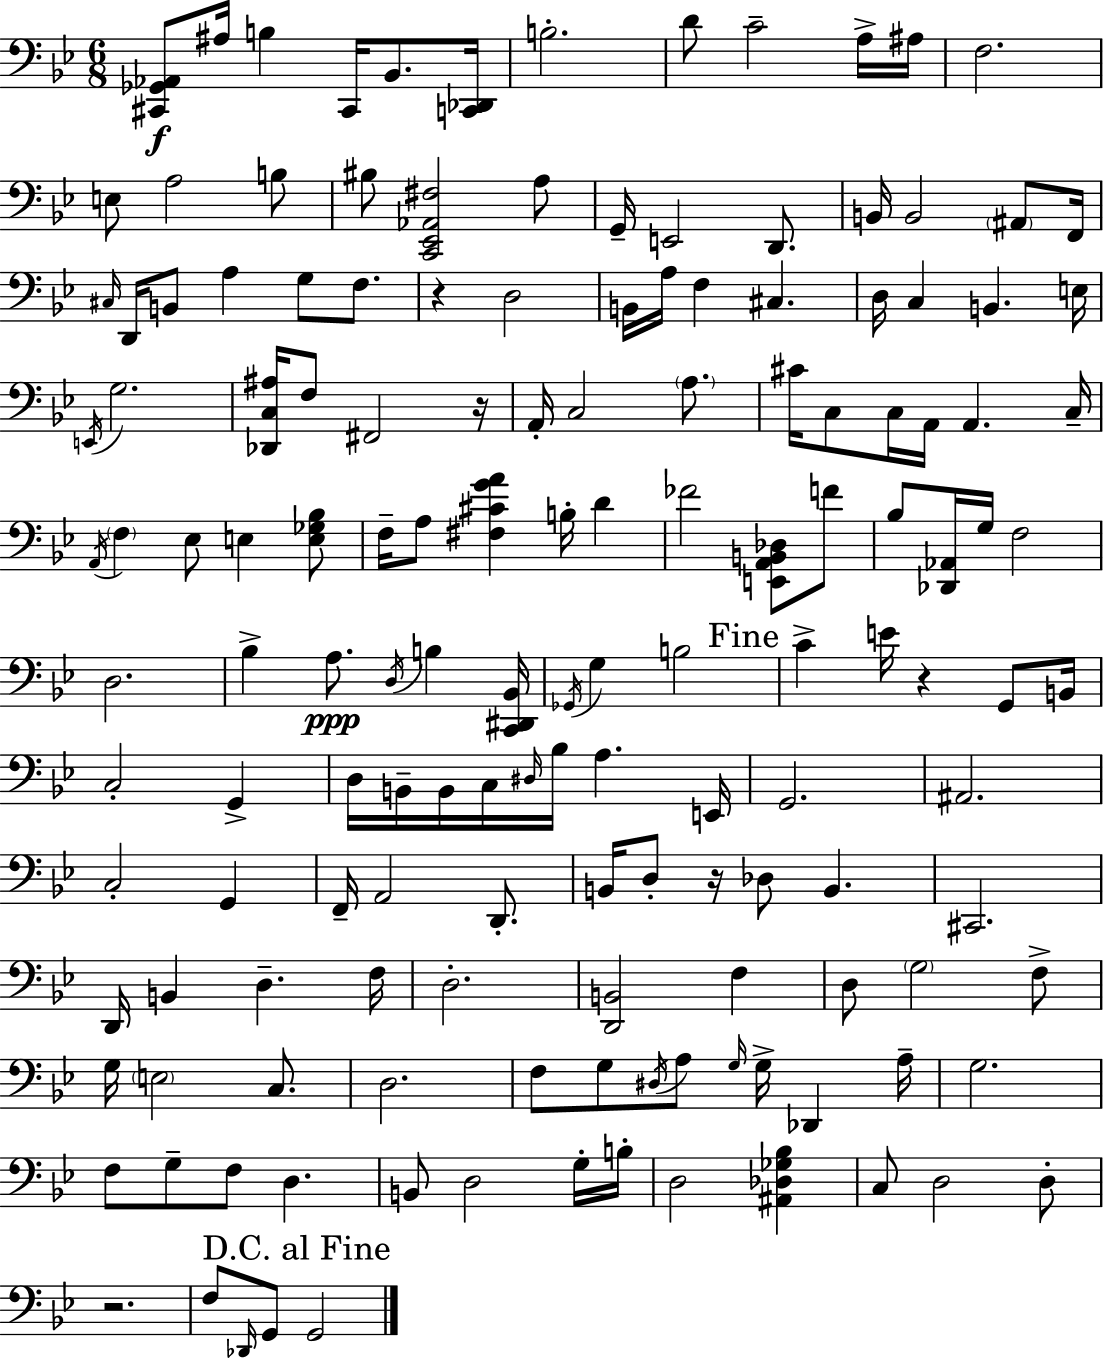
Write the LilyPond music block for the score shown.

{
  \clef bass
  \numericTimeSignature
  \time 6/8
  \key bes \major
  <cis, ges, aes,>8\f ais16 b4 cis,16 bes,8. <c, des,>16 | b2.-. | d'8 c'2-- a16-> ais16 | f2. | \break e8 a2 b8 | bis8 <c, ees, aes, fis>2 a8 | g,16-- e,2 d,8. | b,16 b,2 \parenthesize ais,8 f,16 | \break \grace { cis16 } d,16 b,8 a4 g8 f8. | r4 d2 | b,16 a16 f4 cis4. | d16 c4 b,4. e16 | \break \acciaccatura { e,16 } g2. | <des, c ais>16 f8 fis,2 r16 | a,16-. c2 \parenthesize a8. | cis'16 c8 c16 a,16 a,4. c16-- | \break \acciaccatura { a,16 } \parenthesize f4 ees8 e4 <e ges bes>8 | f16-- a8 <fis cis' g' a'>4 b16-. d'4 | fes'2 <e, a, b, des>8 f'8 | bes8 <des, aes,>16 g16 f2 | \break d2. | bes4-> a8.\ppp \acciaccatura { d16 } b4 <c, dis, bes,>16 | \acciaccatura { ges,16 } g4 b2 | \once \override Score.RehearsalMark.break-visibility = #begin-of-line-invisible \once \override Score.RehearsalMark.self-alignment-X = #RIGHT \mark "Fine" c'4-> e'16 r4 g,8 b,16 | \break c2-. g,4-> | d16 b,16-- b,16 c16 \grace { dis16 } bes16 a4. e,16 | g,2. | ais,2. | \break c2-. g,4 | f,16-- a,2 d,8.-. | b,16 d8-. r16 des8 b,4. | cis,2. | \break d,16 b,4 d4.-- f16 | d2.-. | <d, b,>2 f4 | d8 \parenthesize g2 f8-> | \break g16 \parenthesize e2 c8. | d2. | f8 g8 \acciaccatura { dis16 } a8 \grace { g16 } g16-> des,4 a16-- | g2. | \break f8 g8-- f8 d4. | b,8 d2 g16-. b16-. | d2 <ais, des ges bes>4 | c8 d2 d8-. | \break r2. | f8 \grace { des,16 } g,8 g,2 | \once \override Score.RehearsalMark.break-visibility = #begin-of-line-invisible \once \override Score.RehearsalMark.self-alignment-X = #RIGHT \mark "D.C. al Fine" \bar "|."
}